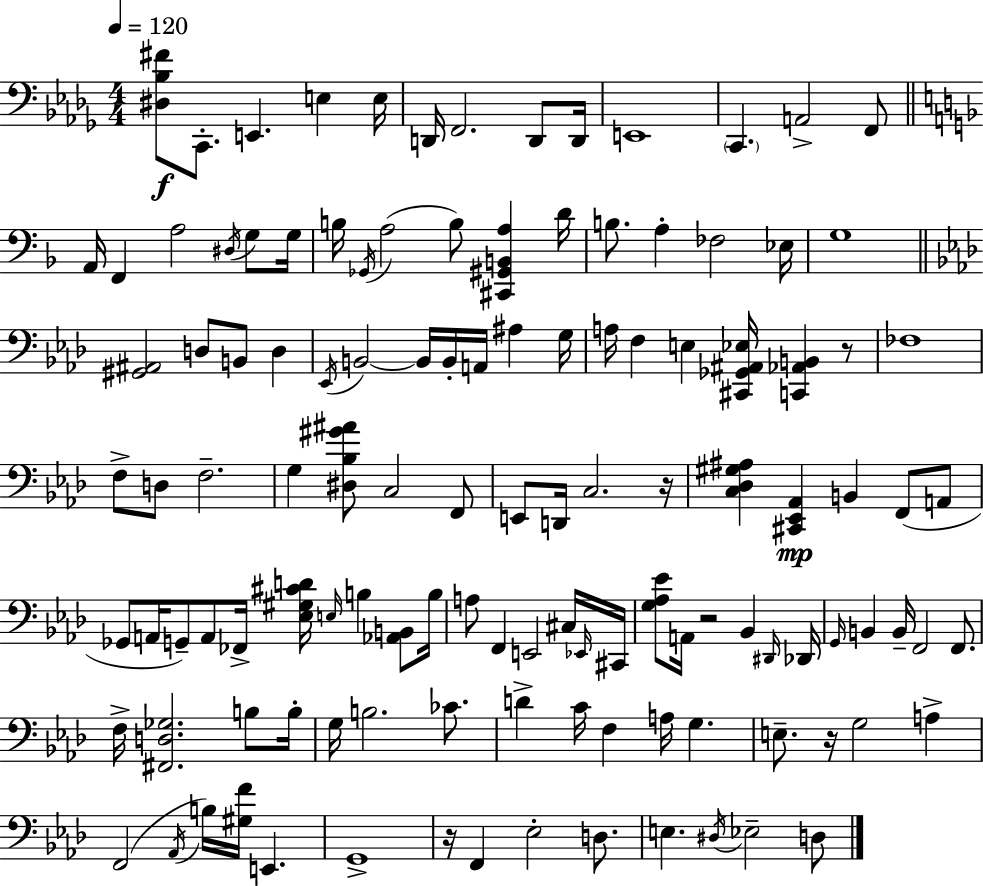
[D#3,Bb3,F#4]/e C2/e. E2/q. E3/q E3/s D2/s F2/h. D2/e D2/s E2/w C2/q. A2/h F2/e A2/s F2/q A3/h {D#3/s} G3/e G3/s B3/s {Gb2/s} A3/h B3/e [C#2,G#2,B2,A3]/q D4/s B3/e. A3/q Fb3/h Eb3/s G3/w [G#2,A#2]/h D3/e B2/e D3/q {Eb2/s} B2/h B2/s B2/s A2/s A#3/q G3/s A3/s F3/q E3/q [C#2,Gb2,A#2,Eb3]/s [C2,Ab2,B2]/q R/e Fb3/w F3/e D3/e F3/h. G3/q [D#3,Bb3,G#4,A#4]/e C3/h F2/e E2/e D2/s C3/h. R/s [C3,Db3,G#3,A#3]/q [C#2,Eb2,Ab2]/q B2/q F2/e A2/e Gb2/e A2/s G2/e A2/e Fb2/s [Eb3,G#3,C#4,D4]/s {E3/s} B3/q [Ab2,B2]/e B3/s A3/e F2/q E2/h C#3/s {Eb2/s} C#2/s [G3,Ab3,Eb4]/e A2/s R/h Bb2/q {D#2/s} Db2/s {G2/s} B2/q B2/s F2/h F2/e. F3/s [F#2,D3,Gb3]/h. B3/e B3/s G3/s B3/h. Cb4/e. D4/q C4/s F3/q A3/s G3/q. E3/e. R/s G3/h A3/q F2/h {Ab2/s} B3/s [G#3,F4]/s E2/q. G2/w R/s F2/q Eb3/h D3/e. E3/q. {D#3/s} Eb3/h D3/e